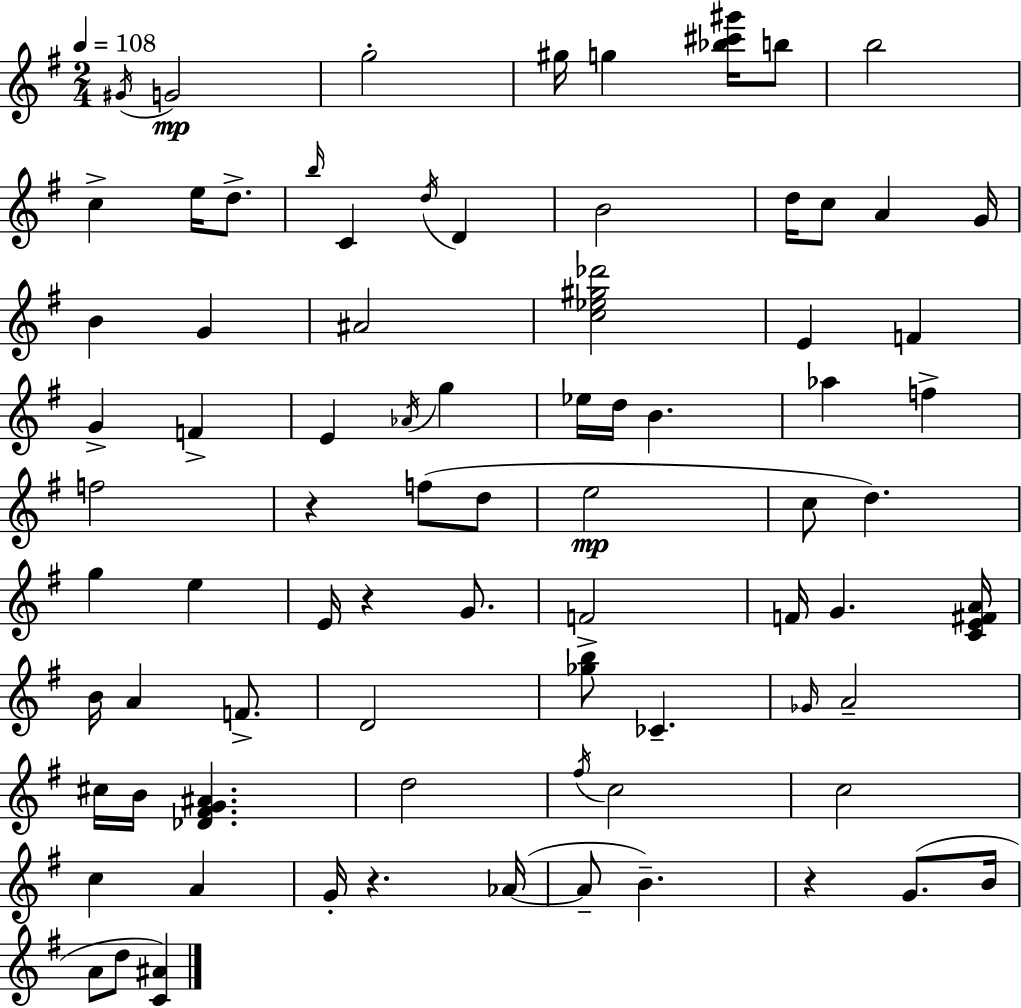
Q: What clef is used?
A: treble